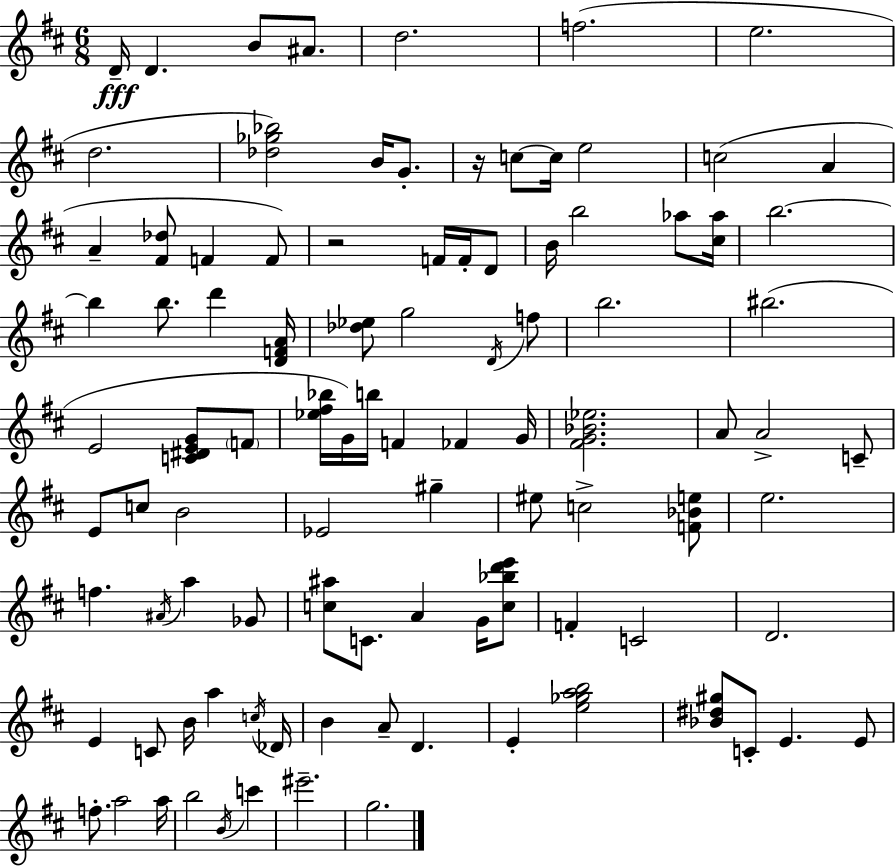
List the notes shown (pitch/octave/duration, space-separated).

D4/s D4/q. B4/e A#4/e. D5/h. F5/h. E5/h. D5/h. [Db5,Gb5,Bb5]/h B4/s G4/e. R/s C5/e C5/s E5/h C5/h A4/q A4/q [F#4,Db5]/e F4/q F4/e R/h F4/s F4/s D4/e B4/s B5/h Ab5/e [C#5,Ab5]/s B5/h. B5/q B5/e. D6/q [D4,F4,A4]/s [Db5,Eb5]/e G5/h {D4/s} F5/e B5/h. B#5/h. E4/h [C4,D#4,E4,G4]/e F4/e [Eb5,F#5,Bb5]/s G4/s B5/s F4/q Fb4/q G4/s [F#4,G4,Bb4,Eb5]/h. A4/e A4/h C4/e E4/e C5/e B4/h Eb4/h G#5/q E#5/e C5/h [F4,Bb4,E5]/e E5/h. F5/q. {A#4/s} A5/q Gb4/e [C5,A#5]/e C4/e. A4/q G4/s [C5,Bb5,D6,E6]/e F4/q C4/h D4/h. E4/q C4/e B4/s A5/q {C5/s} Db4/s B4/q A4/e D4/q. E4/q [E5,Gb5,A5,B5]/h [Bb4,D#5,G#5]/e C4/e E4/q. E4/e F5/e. A5/h A5/s B5/h {B4/s} C6/q E#6/h. G5/h.